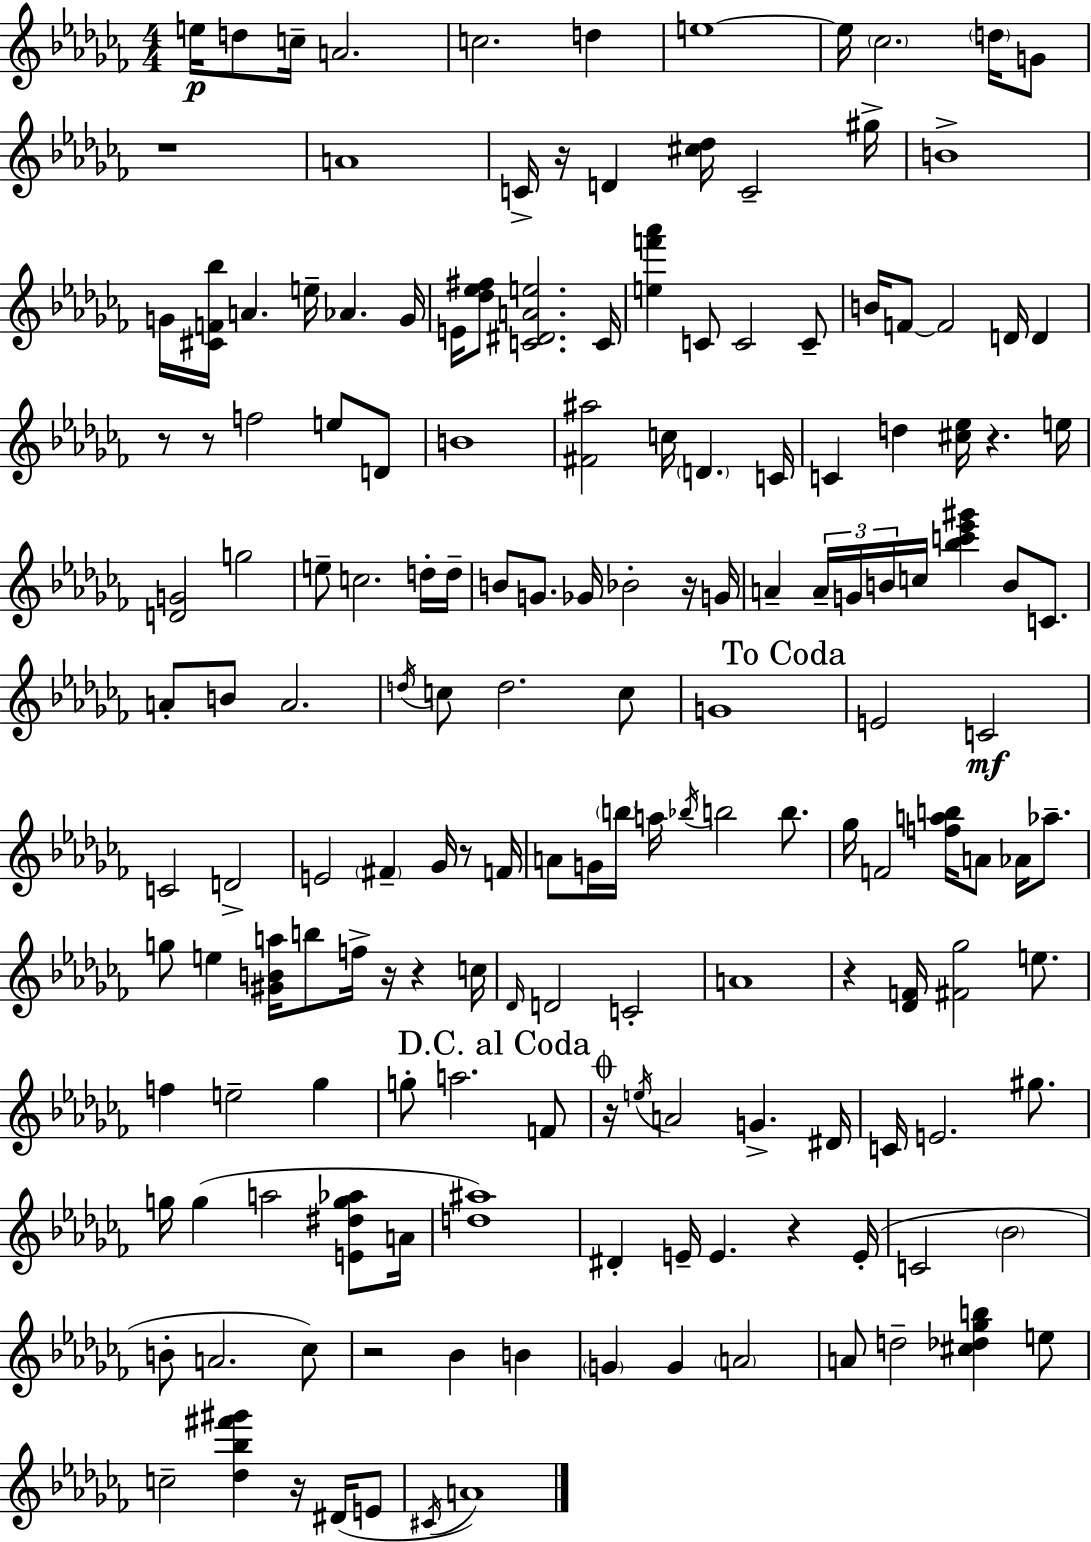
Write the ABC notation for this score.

X:1
T:
M:4/4
L:1/8
K:Abm
!p!=e/2 =d !tenuto!=c/2 =A6 | =c6 =d2 | =e8- | =e/2 c6 =d/2 =G |
z8 | =A8 | !accent!=C/2 z/2 =D2 [^c_d]/2 !tenuto!=C4 !accent!^g/2 | !accent!=B8 |
=G/2 [^C=Fb]/2 =A3 !tenuto!=e/2 _A3 =G/2 | =E/2 [d_e^f] [=C^D=A=e]6 =C/2 | [=e=f'a']2 =C =C4 !tenuto!=C | =B/2 =F- =F4 =D/2 =D2 |
z z =f4 =e =D | =B8 | [^F^a]4 =c/2 =D3 =C/2 | =C2 =d2 [^ce]/2 z3 =e/2 |
[=D=G]4 =g4 | !tenuto!=e =c6 .=d/2 !tenuto!=d/2 | =B =G3/2 _G/2 ._B4 z/2 =G/2 | !tenuto!=A2 (3!tenuto!=A/2 =G/2 =B/2 =c/2 [_b=c'e'^g']2 =B =C3/2 |
.=A =B =A6 | {/=d/2} =c =d6 =c | =G8 "^To Coda"| =E4 !mf!=C4 |
=C4 !accent!=D4 | =E4 !tenuto!^F2 G/2 z =F/2 | =A =G/2 =b/2 =a/2 {/_b/2} =b4 =b3/2 | g/2 =F4 [=f=a=b]/2 =A _A/2 !tenuto!_a3/2 |
=g =e2 [^G=B=a]/2 =b !accent!=f/2 z/2 z2 =c/2 | {D/2} =D4 .=C4 | =A8 | z2 [D=F]/2 [^Fg]4 =e3/2 |
=f2 !tenuto!=e4 g2 | .=g =a6 =F "^D.C. al Coda"| !coda!z/2 {/=e/2} =A4 !accent!=G3 ^D/2 | =C/2 =E6 ^g3/2 |
=g/2 (=g2 =a4 [=E^d=g_a] =A/2 | [=d^a]8) | .^D2 !tenuto!=E/2 =E3 z2 (.=E/2 | =C4 B4 |
.=B =A6 c) | z4 B2 =B2 | =G2 =G2 =A4 | =A !tenuto!=d4 [^c_dg=b]2 =e |
!tenuto!=c4 [db^f'^g']2 z/2 (^D/2 =E | {/^C/2} =A8) |]